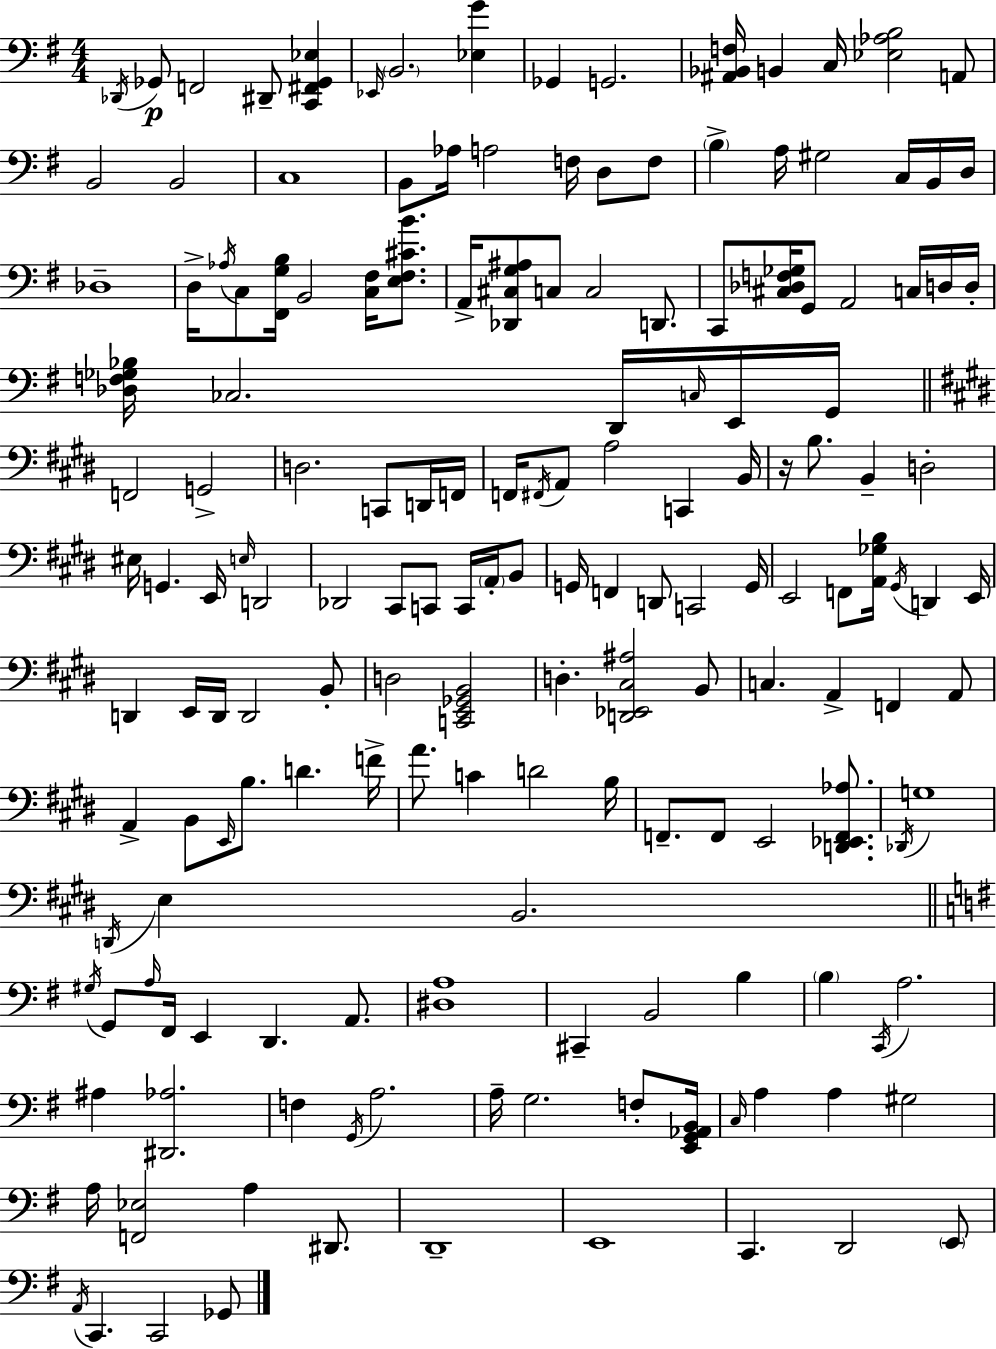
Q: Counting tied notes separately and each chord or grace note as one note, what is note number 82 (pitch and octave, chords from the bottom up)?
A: B2